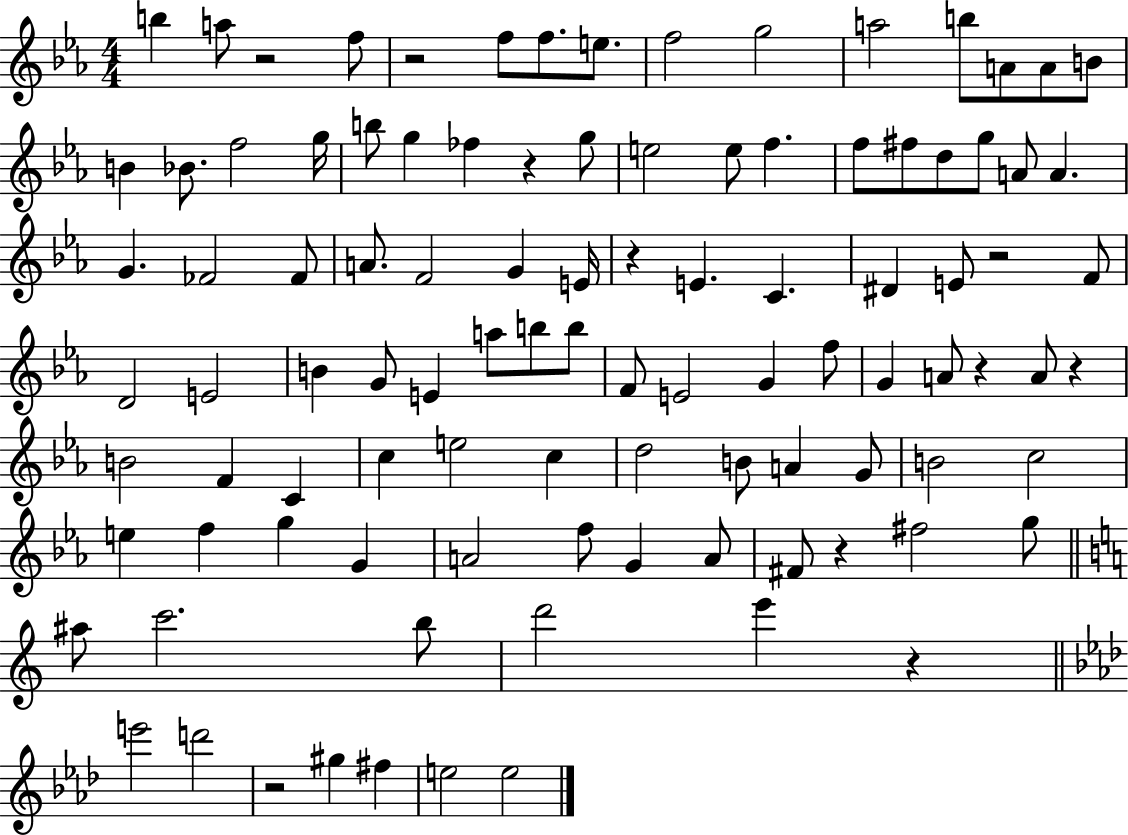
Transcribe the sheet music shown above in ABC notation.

X:1
T:
M:4/4
L:1/8
K:Eb
=b2 =a z4 f | z4 f f3/2 =e3/2 | f4 g4 | =a4 =b =A =A =B |
=B2 _B3/2 f4 g/2 | =b g2 _f2 z2 g | =e4 =e f3 | f ^f d g =A =A3 |
G3 _F4 _F | =A3/2 F4 G2 =E/2 | z2 =E3 C3 | ^D2 =E z4 F |
D4 =E4 | =B2 G =E2 =a =b =b | F =E4 G2 f | G2 =A z2 =A z2 |
=B4 F2 C2 | c2 =e4 c2 | d4 =B =A2 G | =B4 c4 |
=e2 f2 g2 G2 | =A4 f G2 =A | ^F z2 ^f4 g ||
K:Am
^a c'6 b | d'4 e'2 z2 ||
K:Fm
=e'4 =d'4 | z4 ^g2 ^f2 | =e4 =e4 |]